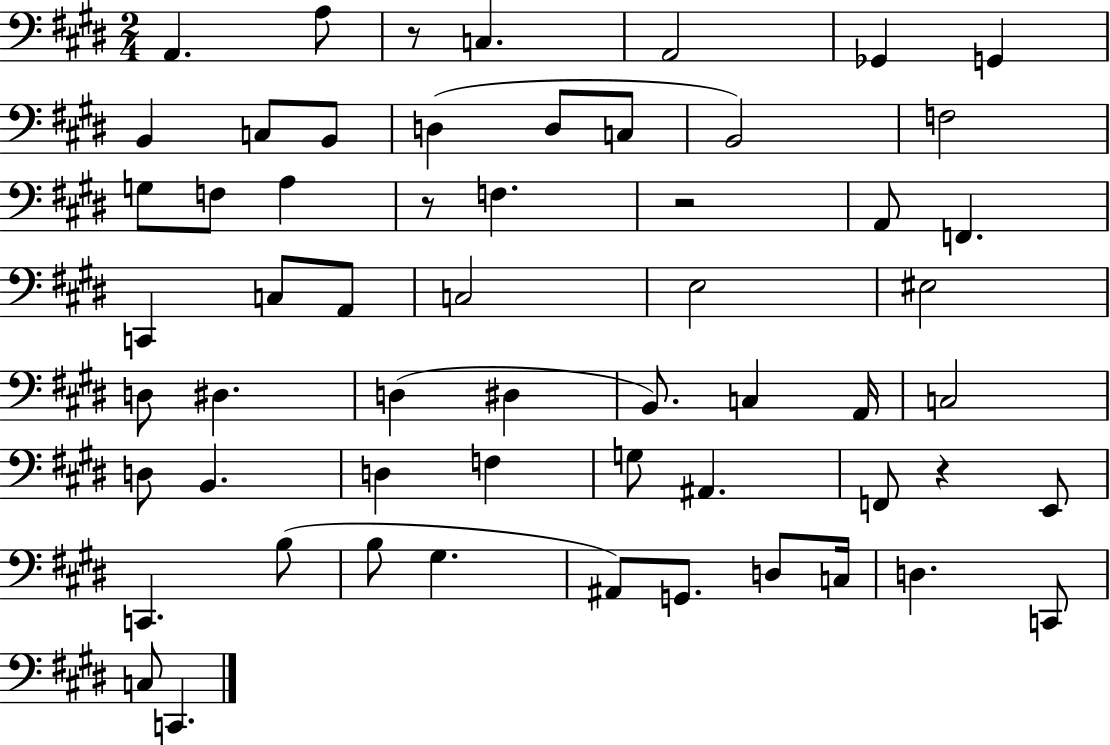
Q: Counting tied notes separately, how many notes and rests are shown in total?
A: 58